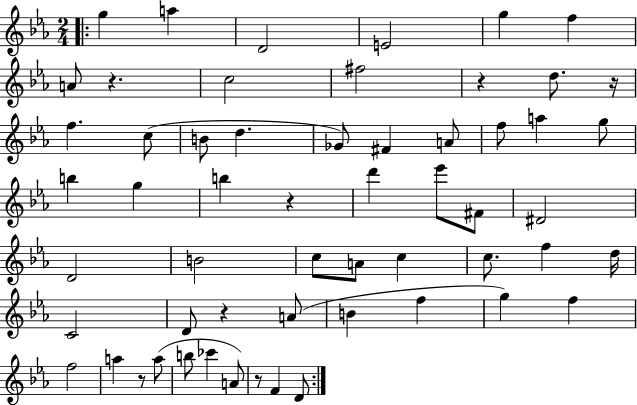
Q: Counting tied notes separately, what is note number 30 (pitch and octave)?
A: C5